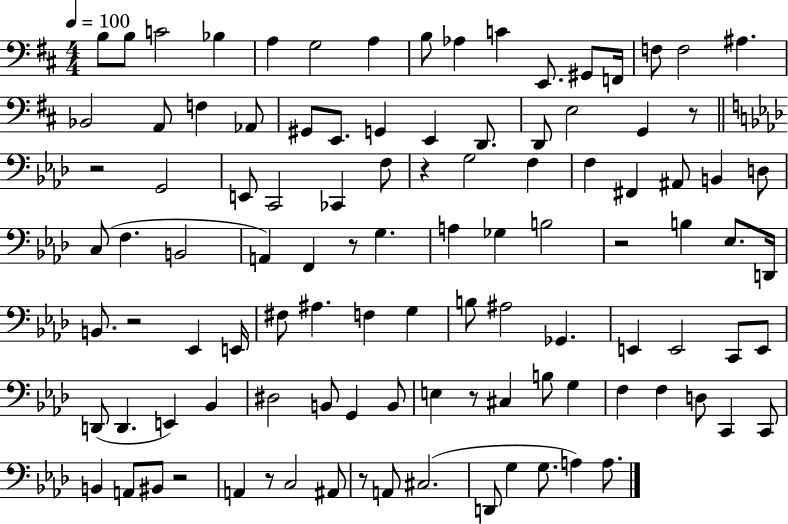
{
  \clef bass
  \numericTimeSignature
  \time 4/4
  \key d \major
  \tempo 4 = 100
  b8 b8 c'2 bes4 | a4 g2 a4 | b8 aes4 c'4 e,8. gis,8 f,16 | f8 f2 ais4. | \break bes,2 a,8 f4 aes,8 | gis,8 e,8. g,4 e,4 d,8. | d,8 e2 g,4 r8 | \bar "||" \break \key aes \major r2 g,2 | e,8 c,2 ces,4 f8 | r4 g2 f4 | f4 fis,4 ais,8 b,4 d8 | \break c8( f4. b,2 | a,4) f,4 r8 g4. | a4 ges4 b2 | r2 b4 ees8. d,16 | \break b,8. r2 ees,4 e,16 | fis8 ais4. f4 g4 | b8 ais2 ges,4. | e,4 e,2 c,8 e,8 | \break d,8( d,4. e,4) bes,4 | dis2 b,8 g,4 b,8 | e4 r8 cis4 b8 g4 | f4 f4 d8 c,4 c,8 | \break b,4 a,8 bis,8 r2 | a,4 r8 c2 ais,8 | r8 a,8 cis2.( | d,8 g4 g8. a4) a8. | \break \bar "|."
}